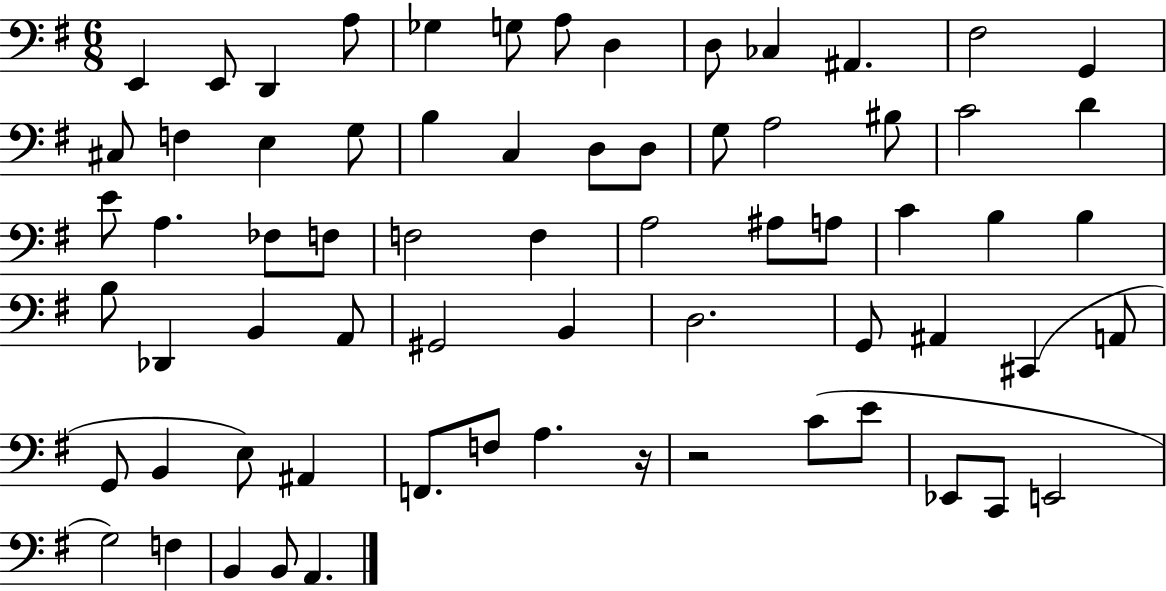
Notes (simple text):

E2/q E2/e D2/q A3/e Gb3/q G3/e A3/e D3/q D3/e Cb3/q A#2/q. F#3/h G2/q C#3/e F3/q E3/q G3/e B3/q C3/q D3/e D3/e G3/e A3/h B#3/e C4/h D4/q E4/e A3/q. Fb3/e F3/e F3/h F3/q A3/h A#3/e A3/e C4/q B3/q B3/q B3/e Db2/q B2/q A2/e G#2/h B2/q D3/h. G2/e A#2/q C#2/q A2/e G2/e B2/q E3/e A#2/q F2/e. F3/e A3/q. R/s R/h C4/e E4/e Eb2/e C2/e E2/h G3/h F3/q B2/q B2/e A2/q.